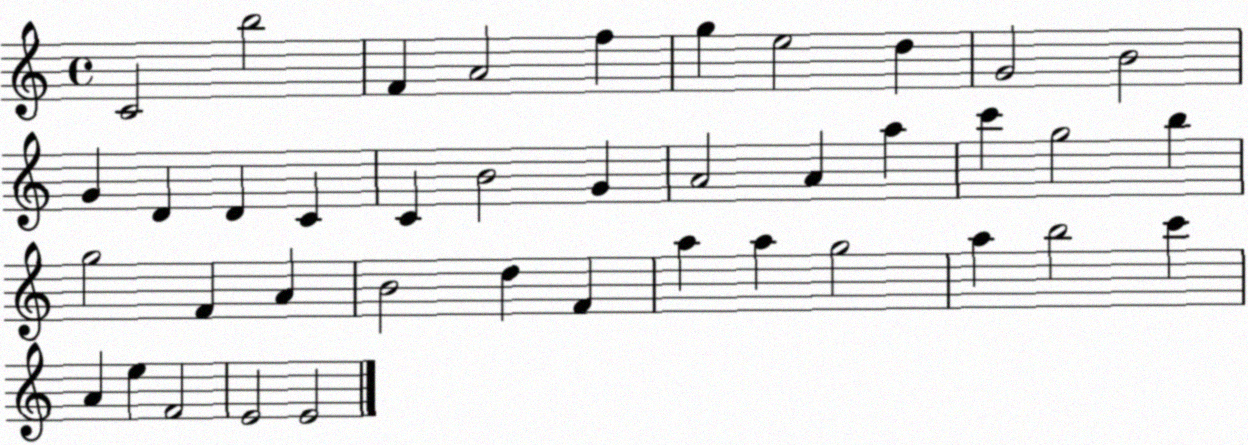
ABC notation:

X:1
T:
M:C
L:1/8
K:C
C4 b4 | F2 A4 f2 | g2 e4 d2 | G4 B4 |
G2 D2 D2 C2 | C2 B4 G2 | A4 A2 a2 | c'2 g4 b2 |
g4 F2 A2 | B4 d2 F2 | a2 a2 g4 | a2 b4 c'2 |
A2 e2 F4 | E4 E4 |]